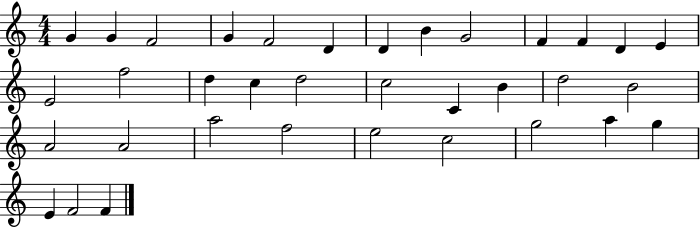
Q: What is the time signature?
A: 4/4